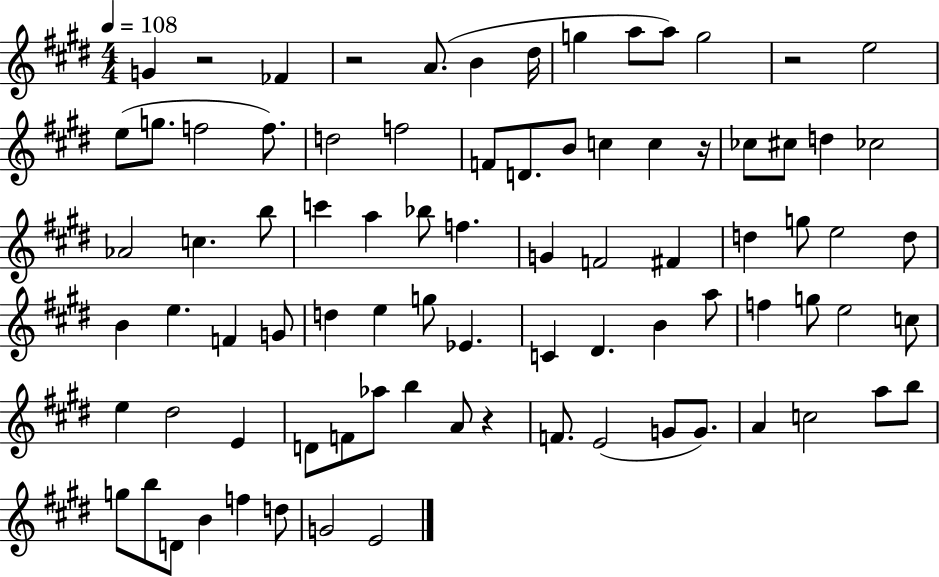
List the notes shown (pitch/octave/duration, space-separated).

G4/q R/h Fb4/q R/h A4/e. B4/q D#5/s G5/q A5/e A5/e G5/h R/h E5/h E5/e G5/e. F5/h F5/e. D5/h F5/h F4/e D4/e. B4/e C5/q C5/q R/s Cb5/e C#5/e D5/q Cb5/h Ab4/h C5/q. B5/e C6/q A5/q Bb5/e F5/q. G4/q F4/h F#4/q D5/q G5/e E5/h D5/e B4/q E5/q. F4/q G4/e D5/q E5/q G5/e Eb4/q. C4/q D#4/q. B4/q A5/e F5/q G5/e E5/h C5/e E5/q D#5/h E4/q D4/e F4/e Ab5/e B5/q A4/e R/q F4/e. E4/h G4/e G4/e. A4/q C5/h A5/e B5/e G5/e B5/e D4/e B4/q F5/q D5/e G4/h E4/h